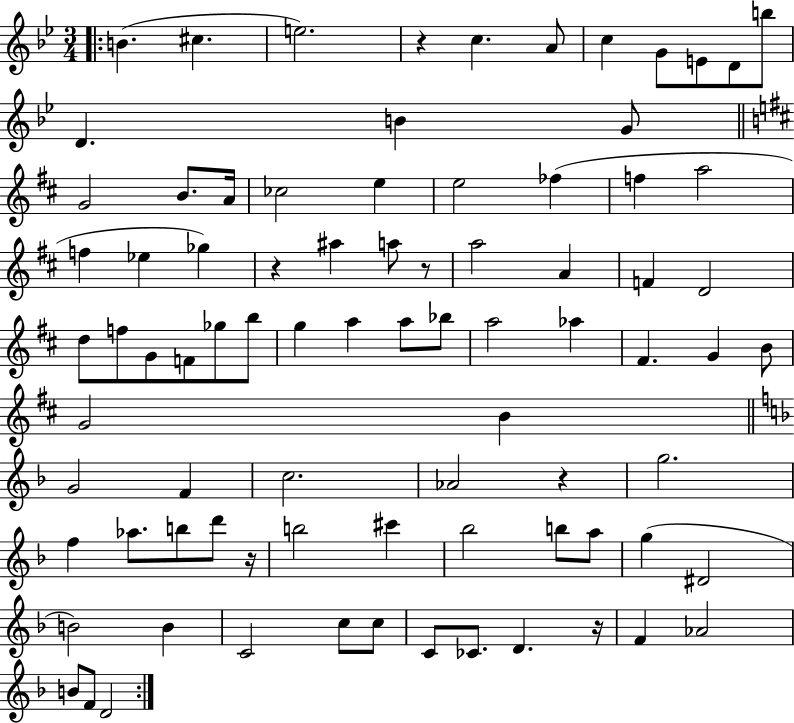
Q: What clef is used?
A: treble